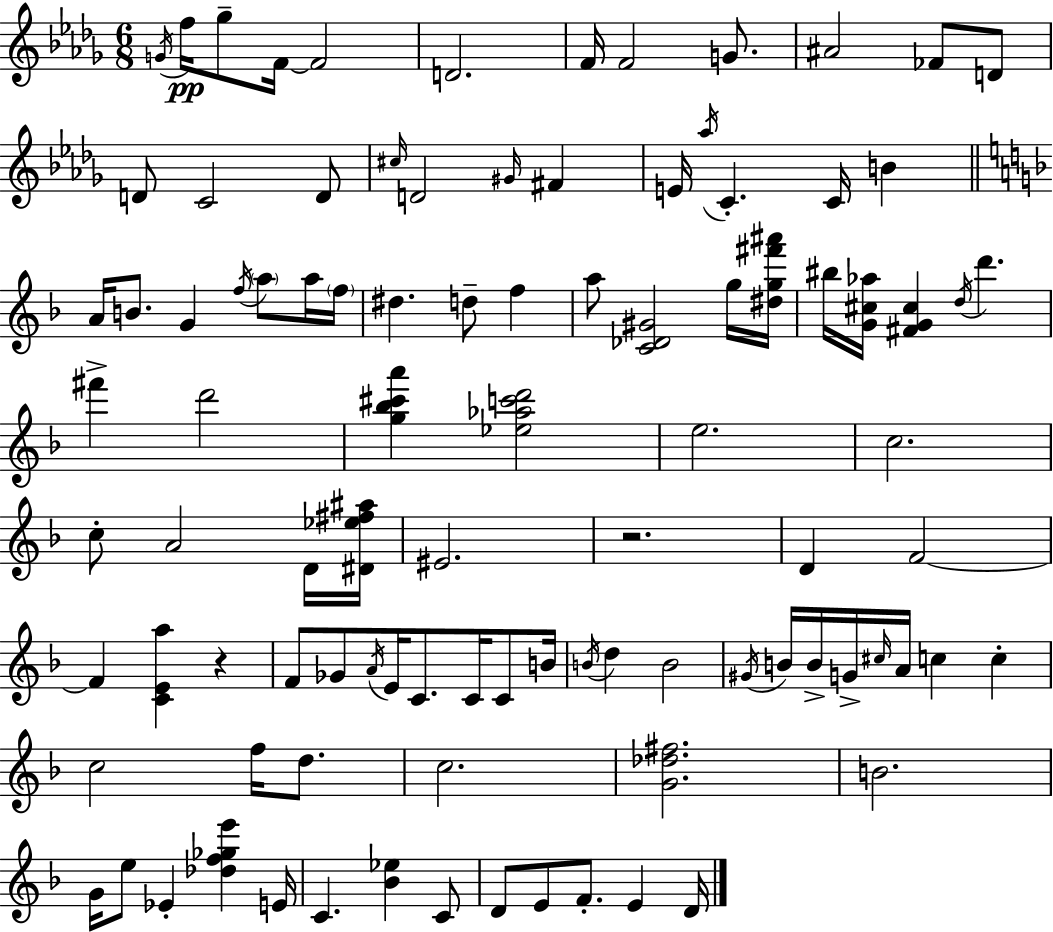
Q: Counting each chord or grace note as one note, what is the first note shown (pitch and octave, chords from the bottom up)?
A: G4